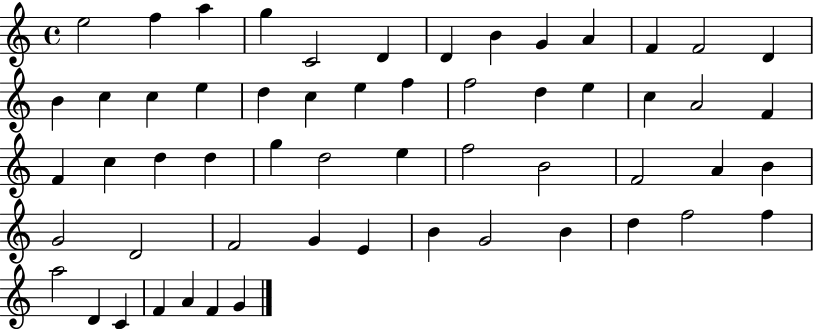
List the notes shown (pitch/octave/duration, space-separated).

E5/h F5/q A5/q G5/q C4/h D4/q D4/q B4/q G4/q A4/q F4/q F4/h D4/q B4/q C5/q C5/q E5/q D5/q C5/q E5/q F5/q F5/h D5/q E5/q C5/q A4/h F4/q F4/q C5/q D5/q D5/q G5/q D5/h E5/q F5/h B4/h F4/h A4/q B4/q G4/h D4/h F4/h G4/q E4/q B4/q G4/h B4/q D5/q F5/h F5/q A5/h D4/q C4/q F4/q A4/q F4/q G4/q